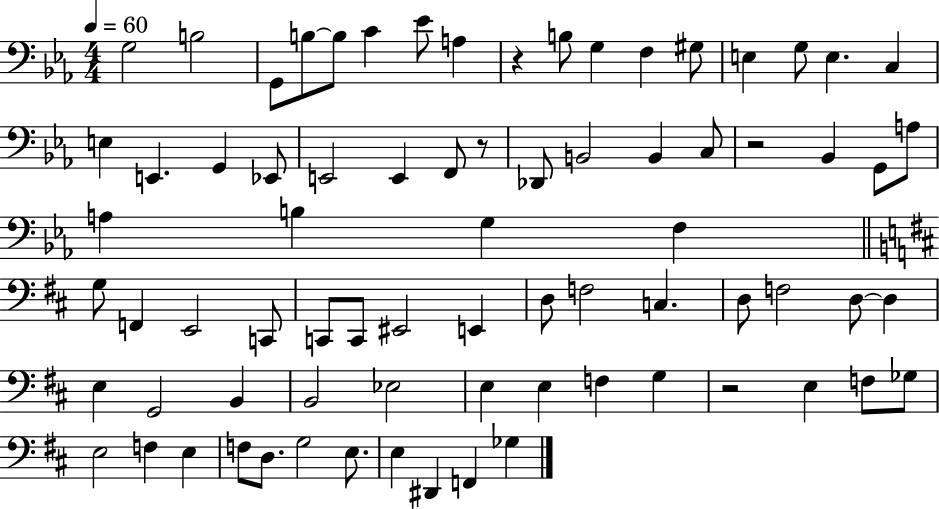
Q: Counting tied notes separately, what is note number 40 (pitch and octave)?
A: C2